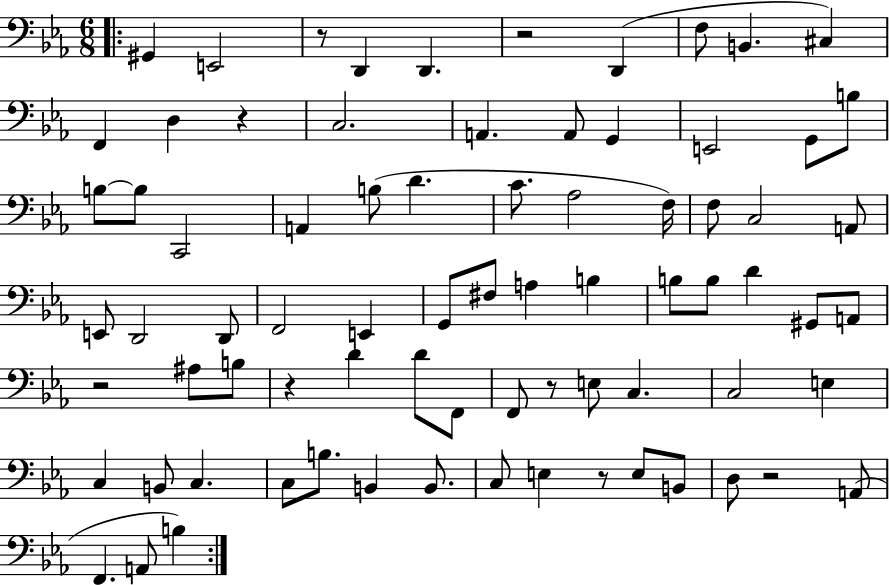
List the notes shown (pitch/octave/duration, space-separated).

G#2/q E2/h R/e D2/q D2/q. R/h D2/q F3/e B2/q. C#3/q F2/q D3/q R/q C3/h. A2/q. A2/e G2/q E2/h G2/e B3/e B3/e B3/e C2/h A2/q B3/e D4/q. C4/e. Ab3/h F3/s F3/e C3/h A2/e E2/e D2/h D2/e F2/h E2/q G2/e F#3/e A3/q B3/q B3/e B3/e D4/q G#2/e A2/e R/h A#3/e B3/e R/q D4/q D4/e F2/e F2/e R/e E3/e C3/q. C3/h E3/q C3/q B2/e C3/q. C3/e B3/e. B2/q B2/e. C3/e E3/q R/e E3/e B2/e D3/e R/h A2/e F2/q. A2/e B3/q